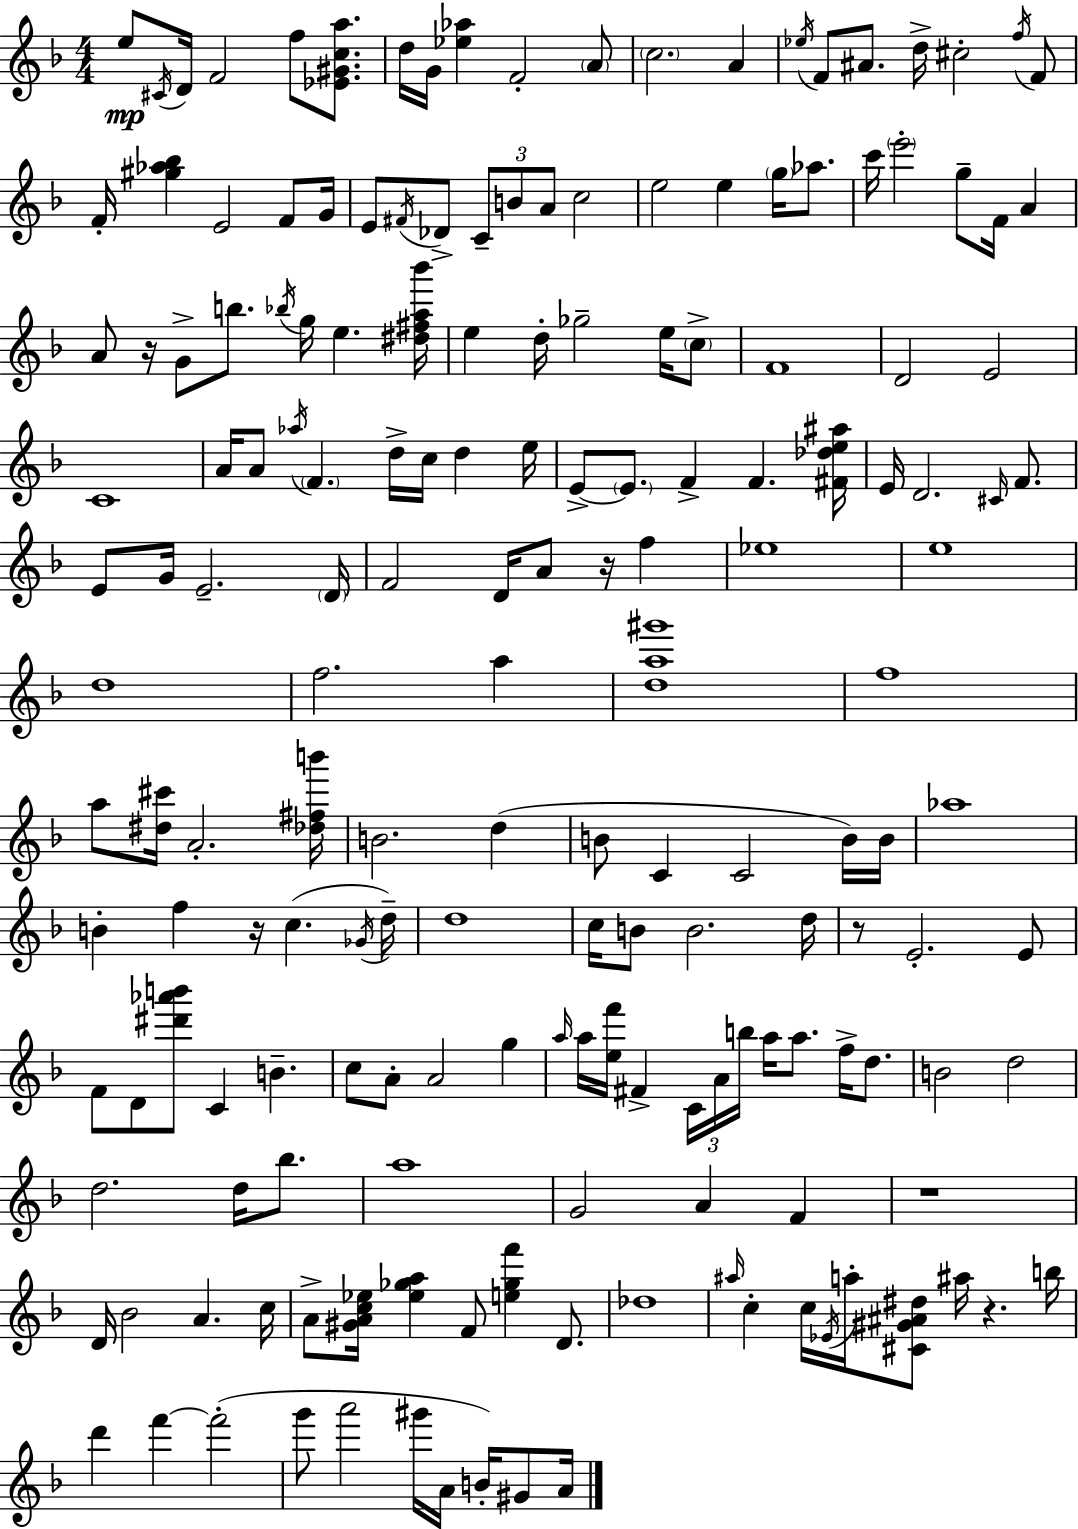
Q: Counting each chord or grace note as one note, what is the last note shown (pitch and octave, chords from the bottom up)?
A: A4